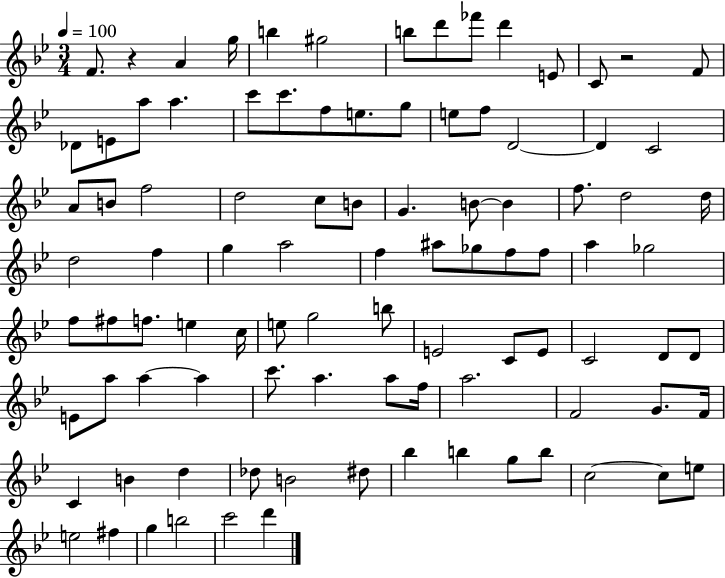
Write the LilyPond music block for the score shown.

{
  \clef treble
  \numericTimeSignature
  \time 3/4
  \key bes \major
  \tempo 4 = 100
  f'8. r4 a'4 g''16 | b''4 gis''2 | b''8 d'''8 fes'''8 d'''4 e'8 | c'8 r2 f'8 | \break des'8 e'8 a''8 a''4. | c'''8 c'''8. f''8 e''8. g''8 | e''8 f''8 d'2~ | d'4 c'2 | \break a'8 b'8 f''2 | d''2 c''8 b'8 | g'4. b'8~ b'4 | f''8. d''2 d''16 | \break d''2 f''4 | g''4 a''2 | f''4 ais''8 ges''8 f''8 f''8 | a''4 ges''2 | \break f''8 fis''8 f''8. e''4 c''16 | e''8 g''2 b''8 | e'2 c'8 e'8 | c'2 d'8 d'8 | \break e'8 a''8 a''4~ a''4 | c'''8. a''4. a''8 f''16 | a''2. | f'2 g'8. f'16 | \break c'4 b'4 d''4 | des''8 b'2 dis''8 | bes''4 b''4 g''8 b''8 | c''2~ c''8 e''8 | \break e''2 fis''4 | g''4 b''2 | c'''2 d'''4 | \bar "|."
}